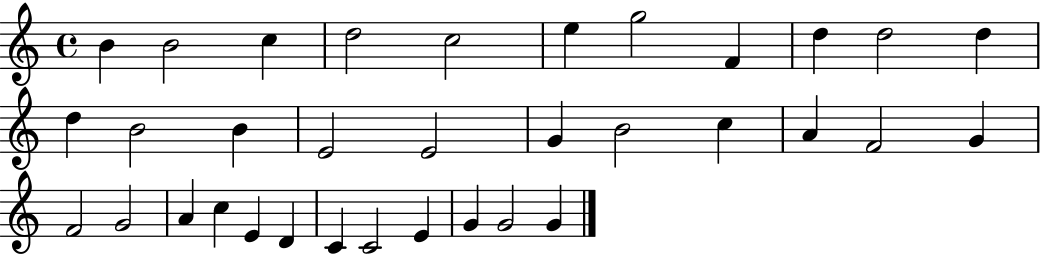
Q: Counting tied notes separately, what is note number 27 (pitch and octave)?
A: E4